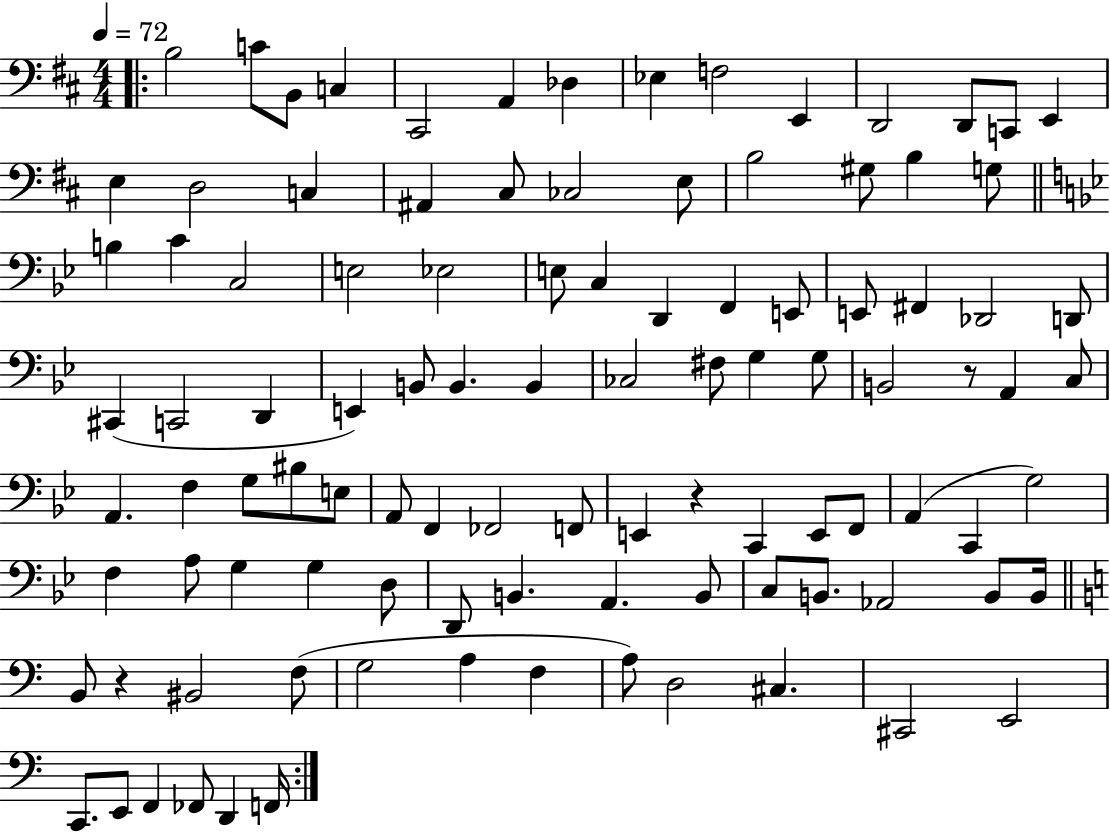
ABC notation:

X:1
T:
M:4/4
L:1/8
Q:1/4=72
K:D clef=bass
|: B,4 =C B,, =C,2 | C,,4 A,,2 _D,2 | _E,2 =F,4 =E,,2 | D,,4 D,, =C,, E,,2 |
E,2 D,4 =C,2 | ^A,,2 C, _C,4 E, | B,4 ^G, B,2 =G, ||
K:Gm clef=bass
=B,2 C2 C,4 | =E,4 _E,4 | =E, C,2 D,,2 F,,2 =E,, | =E,, ^F,,2 _D,,4 =D,, |
(^C,,2 =C,,4 D,,2 | =E,,2) =B,, =B,,3 =B,,2 | _C,4 ^F, G,2 G, | =B,,4 z A,,2 C, |
A,,3 F,2 G, ^B, =E, | A,, F,,2 _F,,4 =F,, | =E,,2 z2 C,,2 =E,, F,, | (A,,2 C,,2 G,4) |
F,2 A, G,2 G,2 D, | D,, =B,,3 A,,3 =B,, | C, =B,,3/2 _A,,4 =B,, =B,,/2 ||
K:C clef=bass
B,, z2 ^B,,4 (F, | G,4 A,2 F,2 | A,) D,4 ^C,3 | ^C,,4 E,,4 |
C,,3/2 E,, F,,2 _F,, D,,2 =F,,/2 :|